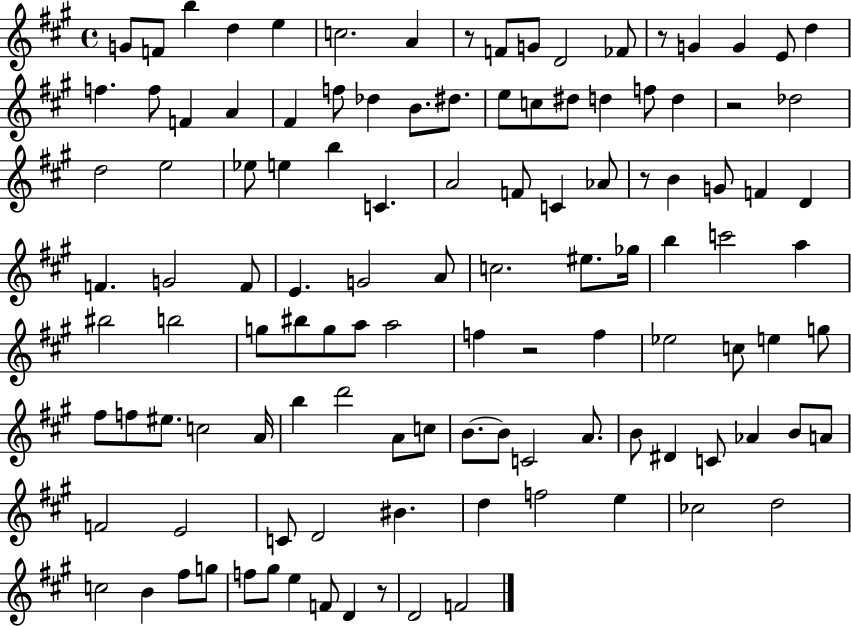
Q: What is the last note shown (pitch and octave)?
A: F4